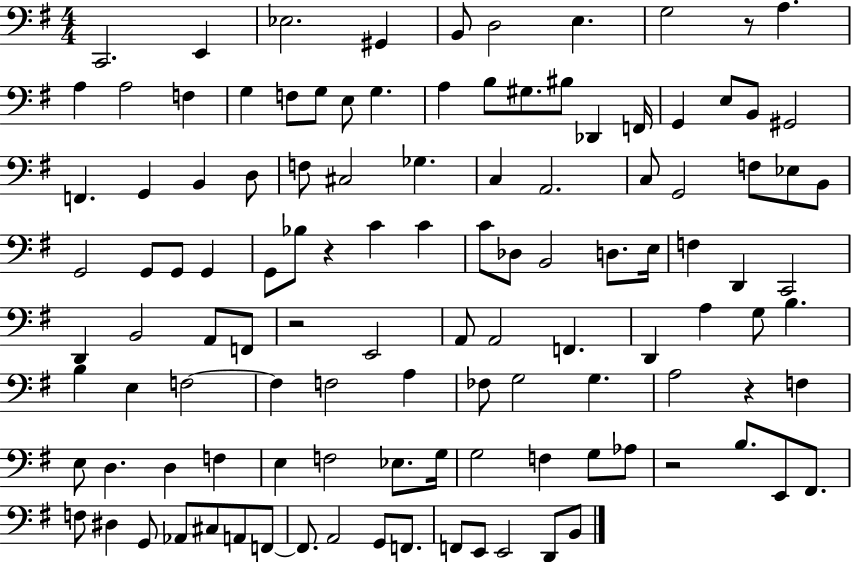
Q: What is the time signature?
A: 4/4